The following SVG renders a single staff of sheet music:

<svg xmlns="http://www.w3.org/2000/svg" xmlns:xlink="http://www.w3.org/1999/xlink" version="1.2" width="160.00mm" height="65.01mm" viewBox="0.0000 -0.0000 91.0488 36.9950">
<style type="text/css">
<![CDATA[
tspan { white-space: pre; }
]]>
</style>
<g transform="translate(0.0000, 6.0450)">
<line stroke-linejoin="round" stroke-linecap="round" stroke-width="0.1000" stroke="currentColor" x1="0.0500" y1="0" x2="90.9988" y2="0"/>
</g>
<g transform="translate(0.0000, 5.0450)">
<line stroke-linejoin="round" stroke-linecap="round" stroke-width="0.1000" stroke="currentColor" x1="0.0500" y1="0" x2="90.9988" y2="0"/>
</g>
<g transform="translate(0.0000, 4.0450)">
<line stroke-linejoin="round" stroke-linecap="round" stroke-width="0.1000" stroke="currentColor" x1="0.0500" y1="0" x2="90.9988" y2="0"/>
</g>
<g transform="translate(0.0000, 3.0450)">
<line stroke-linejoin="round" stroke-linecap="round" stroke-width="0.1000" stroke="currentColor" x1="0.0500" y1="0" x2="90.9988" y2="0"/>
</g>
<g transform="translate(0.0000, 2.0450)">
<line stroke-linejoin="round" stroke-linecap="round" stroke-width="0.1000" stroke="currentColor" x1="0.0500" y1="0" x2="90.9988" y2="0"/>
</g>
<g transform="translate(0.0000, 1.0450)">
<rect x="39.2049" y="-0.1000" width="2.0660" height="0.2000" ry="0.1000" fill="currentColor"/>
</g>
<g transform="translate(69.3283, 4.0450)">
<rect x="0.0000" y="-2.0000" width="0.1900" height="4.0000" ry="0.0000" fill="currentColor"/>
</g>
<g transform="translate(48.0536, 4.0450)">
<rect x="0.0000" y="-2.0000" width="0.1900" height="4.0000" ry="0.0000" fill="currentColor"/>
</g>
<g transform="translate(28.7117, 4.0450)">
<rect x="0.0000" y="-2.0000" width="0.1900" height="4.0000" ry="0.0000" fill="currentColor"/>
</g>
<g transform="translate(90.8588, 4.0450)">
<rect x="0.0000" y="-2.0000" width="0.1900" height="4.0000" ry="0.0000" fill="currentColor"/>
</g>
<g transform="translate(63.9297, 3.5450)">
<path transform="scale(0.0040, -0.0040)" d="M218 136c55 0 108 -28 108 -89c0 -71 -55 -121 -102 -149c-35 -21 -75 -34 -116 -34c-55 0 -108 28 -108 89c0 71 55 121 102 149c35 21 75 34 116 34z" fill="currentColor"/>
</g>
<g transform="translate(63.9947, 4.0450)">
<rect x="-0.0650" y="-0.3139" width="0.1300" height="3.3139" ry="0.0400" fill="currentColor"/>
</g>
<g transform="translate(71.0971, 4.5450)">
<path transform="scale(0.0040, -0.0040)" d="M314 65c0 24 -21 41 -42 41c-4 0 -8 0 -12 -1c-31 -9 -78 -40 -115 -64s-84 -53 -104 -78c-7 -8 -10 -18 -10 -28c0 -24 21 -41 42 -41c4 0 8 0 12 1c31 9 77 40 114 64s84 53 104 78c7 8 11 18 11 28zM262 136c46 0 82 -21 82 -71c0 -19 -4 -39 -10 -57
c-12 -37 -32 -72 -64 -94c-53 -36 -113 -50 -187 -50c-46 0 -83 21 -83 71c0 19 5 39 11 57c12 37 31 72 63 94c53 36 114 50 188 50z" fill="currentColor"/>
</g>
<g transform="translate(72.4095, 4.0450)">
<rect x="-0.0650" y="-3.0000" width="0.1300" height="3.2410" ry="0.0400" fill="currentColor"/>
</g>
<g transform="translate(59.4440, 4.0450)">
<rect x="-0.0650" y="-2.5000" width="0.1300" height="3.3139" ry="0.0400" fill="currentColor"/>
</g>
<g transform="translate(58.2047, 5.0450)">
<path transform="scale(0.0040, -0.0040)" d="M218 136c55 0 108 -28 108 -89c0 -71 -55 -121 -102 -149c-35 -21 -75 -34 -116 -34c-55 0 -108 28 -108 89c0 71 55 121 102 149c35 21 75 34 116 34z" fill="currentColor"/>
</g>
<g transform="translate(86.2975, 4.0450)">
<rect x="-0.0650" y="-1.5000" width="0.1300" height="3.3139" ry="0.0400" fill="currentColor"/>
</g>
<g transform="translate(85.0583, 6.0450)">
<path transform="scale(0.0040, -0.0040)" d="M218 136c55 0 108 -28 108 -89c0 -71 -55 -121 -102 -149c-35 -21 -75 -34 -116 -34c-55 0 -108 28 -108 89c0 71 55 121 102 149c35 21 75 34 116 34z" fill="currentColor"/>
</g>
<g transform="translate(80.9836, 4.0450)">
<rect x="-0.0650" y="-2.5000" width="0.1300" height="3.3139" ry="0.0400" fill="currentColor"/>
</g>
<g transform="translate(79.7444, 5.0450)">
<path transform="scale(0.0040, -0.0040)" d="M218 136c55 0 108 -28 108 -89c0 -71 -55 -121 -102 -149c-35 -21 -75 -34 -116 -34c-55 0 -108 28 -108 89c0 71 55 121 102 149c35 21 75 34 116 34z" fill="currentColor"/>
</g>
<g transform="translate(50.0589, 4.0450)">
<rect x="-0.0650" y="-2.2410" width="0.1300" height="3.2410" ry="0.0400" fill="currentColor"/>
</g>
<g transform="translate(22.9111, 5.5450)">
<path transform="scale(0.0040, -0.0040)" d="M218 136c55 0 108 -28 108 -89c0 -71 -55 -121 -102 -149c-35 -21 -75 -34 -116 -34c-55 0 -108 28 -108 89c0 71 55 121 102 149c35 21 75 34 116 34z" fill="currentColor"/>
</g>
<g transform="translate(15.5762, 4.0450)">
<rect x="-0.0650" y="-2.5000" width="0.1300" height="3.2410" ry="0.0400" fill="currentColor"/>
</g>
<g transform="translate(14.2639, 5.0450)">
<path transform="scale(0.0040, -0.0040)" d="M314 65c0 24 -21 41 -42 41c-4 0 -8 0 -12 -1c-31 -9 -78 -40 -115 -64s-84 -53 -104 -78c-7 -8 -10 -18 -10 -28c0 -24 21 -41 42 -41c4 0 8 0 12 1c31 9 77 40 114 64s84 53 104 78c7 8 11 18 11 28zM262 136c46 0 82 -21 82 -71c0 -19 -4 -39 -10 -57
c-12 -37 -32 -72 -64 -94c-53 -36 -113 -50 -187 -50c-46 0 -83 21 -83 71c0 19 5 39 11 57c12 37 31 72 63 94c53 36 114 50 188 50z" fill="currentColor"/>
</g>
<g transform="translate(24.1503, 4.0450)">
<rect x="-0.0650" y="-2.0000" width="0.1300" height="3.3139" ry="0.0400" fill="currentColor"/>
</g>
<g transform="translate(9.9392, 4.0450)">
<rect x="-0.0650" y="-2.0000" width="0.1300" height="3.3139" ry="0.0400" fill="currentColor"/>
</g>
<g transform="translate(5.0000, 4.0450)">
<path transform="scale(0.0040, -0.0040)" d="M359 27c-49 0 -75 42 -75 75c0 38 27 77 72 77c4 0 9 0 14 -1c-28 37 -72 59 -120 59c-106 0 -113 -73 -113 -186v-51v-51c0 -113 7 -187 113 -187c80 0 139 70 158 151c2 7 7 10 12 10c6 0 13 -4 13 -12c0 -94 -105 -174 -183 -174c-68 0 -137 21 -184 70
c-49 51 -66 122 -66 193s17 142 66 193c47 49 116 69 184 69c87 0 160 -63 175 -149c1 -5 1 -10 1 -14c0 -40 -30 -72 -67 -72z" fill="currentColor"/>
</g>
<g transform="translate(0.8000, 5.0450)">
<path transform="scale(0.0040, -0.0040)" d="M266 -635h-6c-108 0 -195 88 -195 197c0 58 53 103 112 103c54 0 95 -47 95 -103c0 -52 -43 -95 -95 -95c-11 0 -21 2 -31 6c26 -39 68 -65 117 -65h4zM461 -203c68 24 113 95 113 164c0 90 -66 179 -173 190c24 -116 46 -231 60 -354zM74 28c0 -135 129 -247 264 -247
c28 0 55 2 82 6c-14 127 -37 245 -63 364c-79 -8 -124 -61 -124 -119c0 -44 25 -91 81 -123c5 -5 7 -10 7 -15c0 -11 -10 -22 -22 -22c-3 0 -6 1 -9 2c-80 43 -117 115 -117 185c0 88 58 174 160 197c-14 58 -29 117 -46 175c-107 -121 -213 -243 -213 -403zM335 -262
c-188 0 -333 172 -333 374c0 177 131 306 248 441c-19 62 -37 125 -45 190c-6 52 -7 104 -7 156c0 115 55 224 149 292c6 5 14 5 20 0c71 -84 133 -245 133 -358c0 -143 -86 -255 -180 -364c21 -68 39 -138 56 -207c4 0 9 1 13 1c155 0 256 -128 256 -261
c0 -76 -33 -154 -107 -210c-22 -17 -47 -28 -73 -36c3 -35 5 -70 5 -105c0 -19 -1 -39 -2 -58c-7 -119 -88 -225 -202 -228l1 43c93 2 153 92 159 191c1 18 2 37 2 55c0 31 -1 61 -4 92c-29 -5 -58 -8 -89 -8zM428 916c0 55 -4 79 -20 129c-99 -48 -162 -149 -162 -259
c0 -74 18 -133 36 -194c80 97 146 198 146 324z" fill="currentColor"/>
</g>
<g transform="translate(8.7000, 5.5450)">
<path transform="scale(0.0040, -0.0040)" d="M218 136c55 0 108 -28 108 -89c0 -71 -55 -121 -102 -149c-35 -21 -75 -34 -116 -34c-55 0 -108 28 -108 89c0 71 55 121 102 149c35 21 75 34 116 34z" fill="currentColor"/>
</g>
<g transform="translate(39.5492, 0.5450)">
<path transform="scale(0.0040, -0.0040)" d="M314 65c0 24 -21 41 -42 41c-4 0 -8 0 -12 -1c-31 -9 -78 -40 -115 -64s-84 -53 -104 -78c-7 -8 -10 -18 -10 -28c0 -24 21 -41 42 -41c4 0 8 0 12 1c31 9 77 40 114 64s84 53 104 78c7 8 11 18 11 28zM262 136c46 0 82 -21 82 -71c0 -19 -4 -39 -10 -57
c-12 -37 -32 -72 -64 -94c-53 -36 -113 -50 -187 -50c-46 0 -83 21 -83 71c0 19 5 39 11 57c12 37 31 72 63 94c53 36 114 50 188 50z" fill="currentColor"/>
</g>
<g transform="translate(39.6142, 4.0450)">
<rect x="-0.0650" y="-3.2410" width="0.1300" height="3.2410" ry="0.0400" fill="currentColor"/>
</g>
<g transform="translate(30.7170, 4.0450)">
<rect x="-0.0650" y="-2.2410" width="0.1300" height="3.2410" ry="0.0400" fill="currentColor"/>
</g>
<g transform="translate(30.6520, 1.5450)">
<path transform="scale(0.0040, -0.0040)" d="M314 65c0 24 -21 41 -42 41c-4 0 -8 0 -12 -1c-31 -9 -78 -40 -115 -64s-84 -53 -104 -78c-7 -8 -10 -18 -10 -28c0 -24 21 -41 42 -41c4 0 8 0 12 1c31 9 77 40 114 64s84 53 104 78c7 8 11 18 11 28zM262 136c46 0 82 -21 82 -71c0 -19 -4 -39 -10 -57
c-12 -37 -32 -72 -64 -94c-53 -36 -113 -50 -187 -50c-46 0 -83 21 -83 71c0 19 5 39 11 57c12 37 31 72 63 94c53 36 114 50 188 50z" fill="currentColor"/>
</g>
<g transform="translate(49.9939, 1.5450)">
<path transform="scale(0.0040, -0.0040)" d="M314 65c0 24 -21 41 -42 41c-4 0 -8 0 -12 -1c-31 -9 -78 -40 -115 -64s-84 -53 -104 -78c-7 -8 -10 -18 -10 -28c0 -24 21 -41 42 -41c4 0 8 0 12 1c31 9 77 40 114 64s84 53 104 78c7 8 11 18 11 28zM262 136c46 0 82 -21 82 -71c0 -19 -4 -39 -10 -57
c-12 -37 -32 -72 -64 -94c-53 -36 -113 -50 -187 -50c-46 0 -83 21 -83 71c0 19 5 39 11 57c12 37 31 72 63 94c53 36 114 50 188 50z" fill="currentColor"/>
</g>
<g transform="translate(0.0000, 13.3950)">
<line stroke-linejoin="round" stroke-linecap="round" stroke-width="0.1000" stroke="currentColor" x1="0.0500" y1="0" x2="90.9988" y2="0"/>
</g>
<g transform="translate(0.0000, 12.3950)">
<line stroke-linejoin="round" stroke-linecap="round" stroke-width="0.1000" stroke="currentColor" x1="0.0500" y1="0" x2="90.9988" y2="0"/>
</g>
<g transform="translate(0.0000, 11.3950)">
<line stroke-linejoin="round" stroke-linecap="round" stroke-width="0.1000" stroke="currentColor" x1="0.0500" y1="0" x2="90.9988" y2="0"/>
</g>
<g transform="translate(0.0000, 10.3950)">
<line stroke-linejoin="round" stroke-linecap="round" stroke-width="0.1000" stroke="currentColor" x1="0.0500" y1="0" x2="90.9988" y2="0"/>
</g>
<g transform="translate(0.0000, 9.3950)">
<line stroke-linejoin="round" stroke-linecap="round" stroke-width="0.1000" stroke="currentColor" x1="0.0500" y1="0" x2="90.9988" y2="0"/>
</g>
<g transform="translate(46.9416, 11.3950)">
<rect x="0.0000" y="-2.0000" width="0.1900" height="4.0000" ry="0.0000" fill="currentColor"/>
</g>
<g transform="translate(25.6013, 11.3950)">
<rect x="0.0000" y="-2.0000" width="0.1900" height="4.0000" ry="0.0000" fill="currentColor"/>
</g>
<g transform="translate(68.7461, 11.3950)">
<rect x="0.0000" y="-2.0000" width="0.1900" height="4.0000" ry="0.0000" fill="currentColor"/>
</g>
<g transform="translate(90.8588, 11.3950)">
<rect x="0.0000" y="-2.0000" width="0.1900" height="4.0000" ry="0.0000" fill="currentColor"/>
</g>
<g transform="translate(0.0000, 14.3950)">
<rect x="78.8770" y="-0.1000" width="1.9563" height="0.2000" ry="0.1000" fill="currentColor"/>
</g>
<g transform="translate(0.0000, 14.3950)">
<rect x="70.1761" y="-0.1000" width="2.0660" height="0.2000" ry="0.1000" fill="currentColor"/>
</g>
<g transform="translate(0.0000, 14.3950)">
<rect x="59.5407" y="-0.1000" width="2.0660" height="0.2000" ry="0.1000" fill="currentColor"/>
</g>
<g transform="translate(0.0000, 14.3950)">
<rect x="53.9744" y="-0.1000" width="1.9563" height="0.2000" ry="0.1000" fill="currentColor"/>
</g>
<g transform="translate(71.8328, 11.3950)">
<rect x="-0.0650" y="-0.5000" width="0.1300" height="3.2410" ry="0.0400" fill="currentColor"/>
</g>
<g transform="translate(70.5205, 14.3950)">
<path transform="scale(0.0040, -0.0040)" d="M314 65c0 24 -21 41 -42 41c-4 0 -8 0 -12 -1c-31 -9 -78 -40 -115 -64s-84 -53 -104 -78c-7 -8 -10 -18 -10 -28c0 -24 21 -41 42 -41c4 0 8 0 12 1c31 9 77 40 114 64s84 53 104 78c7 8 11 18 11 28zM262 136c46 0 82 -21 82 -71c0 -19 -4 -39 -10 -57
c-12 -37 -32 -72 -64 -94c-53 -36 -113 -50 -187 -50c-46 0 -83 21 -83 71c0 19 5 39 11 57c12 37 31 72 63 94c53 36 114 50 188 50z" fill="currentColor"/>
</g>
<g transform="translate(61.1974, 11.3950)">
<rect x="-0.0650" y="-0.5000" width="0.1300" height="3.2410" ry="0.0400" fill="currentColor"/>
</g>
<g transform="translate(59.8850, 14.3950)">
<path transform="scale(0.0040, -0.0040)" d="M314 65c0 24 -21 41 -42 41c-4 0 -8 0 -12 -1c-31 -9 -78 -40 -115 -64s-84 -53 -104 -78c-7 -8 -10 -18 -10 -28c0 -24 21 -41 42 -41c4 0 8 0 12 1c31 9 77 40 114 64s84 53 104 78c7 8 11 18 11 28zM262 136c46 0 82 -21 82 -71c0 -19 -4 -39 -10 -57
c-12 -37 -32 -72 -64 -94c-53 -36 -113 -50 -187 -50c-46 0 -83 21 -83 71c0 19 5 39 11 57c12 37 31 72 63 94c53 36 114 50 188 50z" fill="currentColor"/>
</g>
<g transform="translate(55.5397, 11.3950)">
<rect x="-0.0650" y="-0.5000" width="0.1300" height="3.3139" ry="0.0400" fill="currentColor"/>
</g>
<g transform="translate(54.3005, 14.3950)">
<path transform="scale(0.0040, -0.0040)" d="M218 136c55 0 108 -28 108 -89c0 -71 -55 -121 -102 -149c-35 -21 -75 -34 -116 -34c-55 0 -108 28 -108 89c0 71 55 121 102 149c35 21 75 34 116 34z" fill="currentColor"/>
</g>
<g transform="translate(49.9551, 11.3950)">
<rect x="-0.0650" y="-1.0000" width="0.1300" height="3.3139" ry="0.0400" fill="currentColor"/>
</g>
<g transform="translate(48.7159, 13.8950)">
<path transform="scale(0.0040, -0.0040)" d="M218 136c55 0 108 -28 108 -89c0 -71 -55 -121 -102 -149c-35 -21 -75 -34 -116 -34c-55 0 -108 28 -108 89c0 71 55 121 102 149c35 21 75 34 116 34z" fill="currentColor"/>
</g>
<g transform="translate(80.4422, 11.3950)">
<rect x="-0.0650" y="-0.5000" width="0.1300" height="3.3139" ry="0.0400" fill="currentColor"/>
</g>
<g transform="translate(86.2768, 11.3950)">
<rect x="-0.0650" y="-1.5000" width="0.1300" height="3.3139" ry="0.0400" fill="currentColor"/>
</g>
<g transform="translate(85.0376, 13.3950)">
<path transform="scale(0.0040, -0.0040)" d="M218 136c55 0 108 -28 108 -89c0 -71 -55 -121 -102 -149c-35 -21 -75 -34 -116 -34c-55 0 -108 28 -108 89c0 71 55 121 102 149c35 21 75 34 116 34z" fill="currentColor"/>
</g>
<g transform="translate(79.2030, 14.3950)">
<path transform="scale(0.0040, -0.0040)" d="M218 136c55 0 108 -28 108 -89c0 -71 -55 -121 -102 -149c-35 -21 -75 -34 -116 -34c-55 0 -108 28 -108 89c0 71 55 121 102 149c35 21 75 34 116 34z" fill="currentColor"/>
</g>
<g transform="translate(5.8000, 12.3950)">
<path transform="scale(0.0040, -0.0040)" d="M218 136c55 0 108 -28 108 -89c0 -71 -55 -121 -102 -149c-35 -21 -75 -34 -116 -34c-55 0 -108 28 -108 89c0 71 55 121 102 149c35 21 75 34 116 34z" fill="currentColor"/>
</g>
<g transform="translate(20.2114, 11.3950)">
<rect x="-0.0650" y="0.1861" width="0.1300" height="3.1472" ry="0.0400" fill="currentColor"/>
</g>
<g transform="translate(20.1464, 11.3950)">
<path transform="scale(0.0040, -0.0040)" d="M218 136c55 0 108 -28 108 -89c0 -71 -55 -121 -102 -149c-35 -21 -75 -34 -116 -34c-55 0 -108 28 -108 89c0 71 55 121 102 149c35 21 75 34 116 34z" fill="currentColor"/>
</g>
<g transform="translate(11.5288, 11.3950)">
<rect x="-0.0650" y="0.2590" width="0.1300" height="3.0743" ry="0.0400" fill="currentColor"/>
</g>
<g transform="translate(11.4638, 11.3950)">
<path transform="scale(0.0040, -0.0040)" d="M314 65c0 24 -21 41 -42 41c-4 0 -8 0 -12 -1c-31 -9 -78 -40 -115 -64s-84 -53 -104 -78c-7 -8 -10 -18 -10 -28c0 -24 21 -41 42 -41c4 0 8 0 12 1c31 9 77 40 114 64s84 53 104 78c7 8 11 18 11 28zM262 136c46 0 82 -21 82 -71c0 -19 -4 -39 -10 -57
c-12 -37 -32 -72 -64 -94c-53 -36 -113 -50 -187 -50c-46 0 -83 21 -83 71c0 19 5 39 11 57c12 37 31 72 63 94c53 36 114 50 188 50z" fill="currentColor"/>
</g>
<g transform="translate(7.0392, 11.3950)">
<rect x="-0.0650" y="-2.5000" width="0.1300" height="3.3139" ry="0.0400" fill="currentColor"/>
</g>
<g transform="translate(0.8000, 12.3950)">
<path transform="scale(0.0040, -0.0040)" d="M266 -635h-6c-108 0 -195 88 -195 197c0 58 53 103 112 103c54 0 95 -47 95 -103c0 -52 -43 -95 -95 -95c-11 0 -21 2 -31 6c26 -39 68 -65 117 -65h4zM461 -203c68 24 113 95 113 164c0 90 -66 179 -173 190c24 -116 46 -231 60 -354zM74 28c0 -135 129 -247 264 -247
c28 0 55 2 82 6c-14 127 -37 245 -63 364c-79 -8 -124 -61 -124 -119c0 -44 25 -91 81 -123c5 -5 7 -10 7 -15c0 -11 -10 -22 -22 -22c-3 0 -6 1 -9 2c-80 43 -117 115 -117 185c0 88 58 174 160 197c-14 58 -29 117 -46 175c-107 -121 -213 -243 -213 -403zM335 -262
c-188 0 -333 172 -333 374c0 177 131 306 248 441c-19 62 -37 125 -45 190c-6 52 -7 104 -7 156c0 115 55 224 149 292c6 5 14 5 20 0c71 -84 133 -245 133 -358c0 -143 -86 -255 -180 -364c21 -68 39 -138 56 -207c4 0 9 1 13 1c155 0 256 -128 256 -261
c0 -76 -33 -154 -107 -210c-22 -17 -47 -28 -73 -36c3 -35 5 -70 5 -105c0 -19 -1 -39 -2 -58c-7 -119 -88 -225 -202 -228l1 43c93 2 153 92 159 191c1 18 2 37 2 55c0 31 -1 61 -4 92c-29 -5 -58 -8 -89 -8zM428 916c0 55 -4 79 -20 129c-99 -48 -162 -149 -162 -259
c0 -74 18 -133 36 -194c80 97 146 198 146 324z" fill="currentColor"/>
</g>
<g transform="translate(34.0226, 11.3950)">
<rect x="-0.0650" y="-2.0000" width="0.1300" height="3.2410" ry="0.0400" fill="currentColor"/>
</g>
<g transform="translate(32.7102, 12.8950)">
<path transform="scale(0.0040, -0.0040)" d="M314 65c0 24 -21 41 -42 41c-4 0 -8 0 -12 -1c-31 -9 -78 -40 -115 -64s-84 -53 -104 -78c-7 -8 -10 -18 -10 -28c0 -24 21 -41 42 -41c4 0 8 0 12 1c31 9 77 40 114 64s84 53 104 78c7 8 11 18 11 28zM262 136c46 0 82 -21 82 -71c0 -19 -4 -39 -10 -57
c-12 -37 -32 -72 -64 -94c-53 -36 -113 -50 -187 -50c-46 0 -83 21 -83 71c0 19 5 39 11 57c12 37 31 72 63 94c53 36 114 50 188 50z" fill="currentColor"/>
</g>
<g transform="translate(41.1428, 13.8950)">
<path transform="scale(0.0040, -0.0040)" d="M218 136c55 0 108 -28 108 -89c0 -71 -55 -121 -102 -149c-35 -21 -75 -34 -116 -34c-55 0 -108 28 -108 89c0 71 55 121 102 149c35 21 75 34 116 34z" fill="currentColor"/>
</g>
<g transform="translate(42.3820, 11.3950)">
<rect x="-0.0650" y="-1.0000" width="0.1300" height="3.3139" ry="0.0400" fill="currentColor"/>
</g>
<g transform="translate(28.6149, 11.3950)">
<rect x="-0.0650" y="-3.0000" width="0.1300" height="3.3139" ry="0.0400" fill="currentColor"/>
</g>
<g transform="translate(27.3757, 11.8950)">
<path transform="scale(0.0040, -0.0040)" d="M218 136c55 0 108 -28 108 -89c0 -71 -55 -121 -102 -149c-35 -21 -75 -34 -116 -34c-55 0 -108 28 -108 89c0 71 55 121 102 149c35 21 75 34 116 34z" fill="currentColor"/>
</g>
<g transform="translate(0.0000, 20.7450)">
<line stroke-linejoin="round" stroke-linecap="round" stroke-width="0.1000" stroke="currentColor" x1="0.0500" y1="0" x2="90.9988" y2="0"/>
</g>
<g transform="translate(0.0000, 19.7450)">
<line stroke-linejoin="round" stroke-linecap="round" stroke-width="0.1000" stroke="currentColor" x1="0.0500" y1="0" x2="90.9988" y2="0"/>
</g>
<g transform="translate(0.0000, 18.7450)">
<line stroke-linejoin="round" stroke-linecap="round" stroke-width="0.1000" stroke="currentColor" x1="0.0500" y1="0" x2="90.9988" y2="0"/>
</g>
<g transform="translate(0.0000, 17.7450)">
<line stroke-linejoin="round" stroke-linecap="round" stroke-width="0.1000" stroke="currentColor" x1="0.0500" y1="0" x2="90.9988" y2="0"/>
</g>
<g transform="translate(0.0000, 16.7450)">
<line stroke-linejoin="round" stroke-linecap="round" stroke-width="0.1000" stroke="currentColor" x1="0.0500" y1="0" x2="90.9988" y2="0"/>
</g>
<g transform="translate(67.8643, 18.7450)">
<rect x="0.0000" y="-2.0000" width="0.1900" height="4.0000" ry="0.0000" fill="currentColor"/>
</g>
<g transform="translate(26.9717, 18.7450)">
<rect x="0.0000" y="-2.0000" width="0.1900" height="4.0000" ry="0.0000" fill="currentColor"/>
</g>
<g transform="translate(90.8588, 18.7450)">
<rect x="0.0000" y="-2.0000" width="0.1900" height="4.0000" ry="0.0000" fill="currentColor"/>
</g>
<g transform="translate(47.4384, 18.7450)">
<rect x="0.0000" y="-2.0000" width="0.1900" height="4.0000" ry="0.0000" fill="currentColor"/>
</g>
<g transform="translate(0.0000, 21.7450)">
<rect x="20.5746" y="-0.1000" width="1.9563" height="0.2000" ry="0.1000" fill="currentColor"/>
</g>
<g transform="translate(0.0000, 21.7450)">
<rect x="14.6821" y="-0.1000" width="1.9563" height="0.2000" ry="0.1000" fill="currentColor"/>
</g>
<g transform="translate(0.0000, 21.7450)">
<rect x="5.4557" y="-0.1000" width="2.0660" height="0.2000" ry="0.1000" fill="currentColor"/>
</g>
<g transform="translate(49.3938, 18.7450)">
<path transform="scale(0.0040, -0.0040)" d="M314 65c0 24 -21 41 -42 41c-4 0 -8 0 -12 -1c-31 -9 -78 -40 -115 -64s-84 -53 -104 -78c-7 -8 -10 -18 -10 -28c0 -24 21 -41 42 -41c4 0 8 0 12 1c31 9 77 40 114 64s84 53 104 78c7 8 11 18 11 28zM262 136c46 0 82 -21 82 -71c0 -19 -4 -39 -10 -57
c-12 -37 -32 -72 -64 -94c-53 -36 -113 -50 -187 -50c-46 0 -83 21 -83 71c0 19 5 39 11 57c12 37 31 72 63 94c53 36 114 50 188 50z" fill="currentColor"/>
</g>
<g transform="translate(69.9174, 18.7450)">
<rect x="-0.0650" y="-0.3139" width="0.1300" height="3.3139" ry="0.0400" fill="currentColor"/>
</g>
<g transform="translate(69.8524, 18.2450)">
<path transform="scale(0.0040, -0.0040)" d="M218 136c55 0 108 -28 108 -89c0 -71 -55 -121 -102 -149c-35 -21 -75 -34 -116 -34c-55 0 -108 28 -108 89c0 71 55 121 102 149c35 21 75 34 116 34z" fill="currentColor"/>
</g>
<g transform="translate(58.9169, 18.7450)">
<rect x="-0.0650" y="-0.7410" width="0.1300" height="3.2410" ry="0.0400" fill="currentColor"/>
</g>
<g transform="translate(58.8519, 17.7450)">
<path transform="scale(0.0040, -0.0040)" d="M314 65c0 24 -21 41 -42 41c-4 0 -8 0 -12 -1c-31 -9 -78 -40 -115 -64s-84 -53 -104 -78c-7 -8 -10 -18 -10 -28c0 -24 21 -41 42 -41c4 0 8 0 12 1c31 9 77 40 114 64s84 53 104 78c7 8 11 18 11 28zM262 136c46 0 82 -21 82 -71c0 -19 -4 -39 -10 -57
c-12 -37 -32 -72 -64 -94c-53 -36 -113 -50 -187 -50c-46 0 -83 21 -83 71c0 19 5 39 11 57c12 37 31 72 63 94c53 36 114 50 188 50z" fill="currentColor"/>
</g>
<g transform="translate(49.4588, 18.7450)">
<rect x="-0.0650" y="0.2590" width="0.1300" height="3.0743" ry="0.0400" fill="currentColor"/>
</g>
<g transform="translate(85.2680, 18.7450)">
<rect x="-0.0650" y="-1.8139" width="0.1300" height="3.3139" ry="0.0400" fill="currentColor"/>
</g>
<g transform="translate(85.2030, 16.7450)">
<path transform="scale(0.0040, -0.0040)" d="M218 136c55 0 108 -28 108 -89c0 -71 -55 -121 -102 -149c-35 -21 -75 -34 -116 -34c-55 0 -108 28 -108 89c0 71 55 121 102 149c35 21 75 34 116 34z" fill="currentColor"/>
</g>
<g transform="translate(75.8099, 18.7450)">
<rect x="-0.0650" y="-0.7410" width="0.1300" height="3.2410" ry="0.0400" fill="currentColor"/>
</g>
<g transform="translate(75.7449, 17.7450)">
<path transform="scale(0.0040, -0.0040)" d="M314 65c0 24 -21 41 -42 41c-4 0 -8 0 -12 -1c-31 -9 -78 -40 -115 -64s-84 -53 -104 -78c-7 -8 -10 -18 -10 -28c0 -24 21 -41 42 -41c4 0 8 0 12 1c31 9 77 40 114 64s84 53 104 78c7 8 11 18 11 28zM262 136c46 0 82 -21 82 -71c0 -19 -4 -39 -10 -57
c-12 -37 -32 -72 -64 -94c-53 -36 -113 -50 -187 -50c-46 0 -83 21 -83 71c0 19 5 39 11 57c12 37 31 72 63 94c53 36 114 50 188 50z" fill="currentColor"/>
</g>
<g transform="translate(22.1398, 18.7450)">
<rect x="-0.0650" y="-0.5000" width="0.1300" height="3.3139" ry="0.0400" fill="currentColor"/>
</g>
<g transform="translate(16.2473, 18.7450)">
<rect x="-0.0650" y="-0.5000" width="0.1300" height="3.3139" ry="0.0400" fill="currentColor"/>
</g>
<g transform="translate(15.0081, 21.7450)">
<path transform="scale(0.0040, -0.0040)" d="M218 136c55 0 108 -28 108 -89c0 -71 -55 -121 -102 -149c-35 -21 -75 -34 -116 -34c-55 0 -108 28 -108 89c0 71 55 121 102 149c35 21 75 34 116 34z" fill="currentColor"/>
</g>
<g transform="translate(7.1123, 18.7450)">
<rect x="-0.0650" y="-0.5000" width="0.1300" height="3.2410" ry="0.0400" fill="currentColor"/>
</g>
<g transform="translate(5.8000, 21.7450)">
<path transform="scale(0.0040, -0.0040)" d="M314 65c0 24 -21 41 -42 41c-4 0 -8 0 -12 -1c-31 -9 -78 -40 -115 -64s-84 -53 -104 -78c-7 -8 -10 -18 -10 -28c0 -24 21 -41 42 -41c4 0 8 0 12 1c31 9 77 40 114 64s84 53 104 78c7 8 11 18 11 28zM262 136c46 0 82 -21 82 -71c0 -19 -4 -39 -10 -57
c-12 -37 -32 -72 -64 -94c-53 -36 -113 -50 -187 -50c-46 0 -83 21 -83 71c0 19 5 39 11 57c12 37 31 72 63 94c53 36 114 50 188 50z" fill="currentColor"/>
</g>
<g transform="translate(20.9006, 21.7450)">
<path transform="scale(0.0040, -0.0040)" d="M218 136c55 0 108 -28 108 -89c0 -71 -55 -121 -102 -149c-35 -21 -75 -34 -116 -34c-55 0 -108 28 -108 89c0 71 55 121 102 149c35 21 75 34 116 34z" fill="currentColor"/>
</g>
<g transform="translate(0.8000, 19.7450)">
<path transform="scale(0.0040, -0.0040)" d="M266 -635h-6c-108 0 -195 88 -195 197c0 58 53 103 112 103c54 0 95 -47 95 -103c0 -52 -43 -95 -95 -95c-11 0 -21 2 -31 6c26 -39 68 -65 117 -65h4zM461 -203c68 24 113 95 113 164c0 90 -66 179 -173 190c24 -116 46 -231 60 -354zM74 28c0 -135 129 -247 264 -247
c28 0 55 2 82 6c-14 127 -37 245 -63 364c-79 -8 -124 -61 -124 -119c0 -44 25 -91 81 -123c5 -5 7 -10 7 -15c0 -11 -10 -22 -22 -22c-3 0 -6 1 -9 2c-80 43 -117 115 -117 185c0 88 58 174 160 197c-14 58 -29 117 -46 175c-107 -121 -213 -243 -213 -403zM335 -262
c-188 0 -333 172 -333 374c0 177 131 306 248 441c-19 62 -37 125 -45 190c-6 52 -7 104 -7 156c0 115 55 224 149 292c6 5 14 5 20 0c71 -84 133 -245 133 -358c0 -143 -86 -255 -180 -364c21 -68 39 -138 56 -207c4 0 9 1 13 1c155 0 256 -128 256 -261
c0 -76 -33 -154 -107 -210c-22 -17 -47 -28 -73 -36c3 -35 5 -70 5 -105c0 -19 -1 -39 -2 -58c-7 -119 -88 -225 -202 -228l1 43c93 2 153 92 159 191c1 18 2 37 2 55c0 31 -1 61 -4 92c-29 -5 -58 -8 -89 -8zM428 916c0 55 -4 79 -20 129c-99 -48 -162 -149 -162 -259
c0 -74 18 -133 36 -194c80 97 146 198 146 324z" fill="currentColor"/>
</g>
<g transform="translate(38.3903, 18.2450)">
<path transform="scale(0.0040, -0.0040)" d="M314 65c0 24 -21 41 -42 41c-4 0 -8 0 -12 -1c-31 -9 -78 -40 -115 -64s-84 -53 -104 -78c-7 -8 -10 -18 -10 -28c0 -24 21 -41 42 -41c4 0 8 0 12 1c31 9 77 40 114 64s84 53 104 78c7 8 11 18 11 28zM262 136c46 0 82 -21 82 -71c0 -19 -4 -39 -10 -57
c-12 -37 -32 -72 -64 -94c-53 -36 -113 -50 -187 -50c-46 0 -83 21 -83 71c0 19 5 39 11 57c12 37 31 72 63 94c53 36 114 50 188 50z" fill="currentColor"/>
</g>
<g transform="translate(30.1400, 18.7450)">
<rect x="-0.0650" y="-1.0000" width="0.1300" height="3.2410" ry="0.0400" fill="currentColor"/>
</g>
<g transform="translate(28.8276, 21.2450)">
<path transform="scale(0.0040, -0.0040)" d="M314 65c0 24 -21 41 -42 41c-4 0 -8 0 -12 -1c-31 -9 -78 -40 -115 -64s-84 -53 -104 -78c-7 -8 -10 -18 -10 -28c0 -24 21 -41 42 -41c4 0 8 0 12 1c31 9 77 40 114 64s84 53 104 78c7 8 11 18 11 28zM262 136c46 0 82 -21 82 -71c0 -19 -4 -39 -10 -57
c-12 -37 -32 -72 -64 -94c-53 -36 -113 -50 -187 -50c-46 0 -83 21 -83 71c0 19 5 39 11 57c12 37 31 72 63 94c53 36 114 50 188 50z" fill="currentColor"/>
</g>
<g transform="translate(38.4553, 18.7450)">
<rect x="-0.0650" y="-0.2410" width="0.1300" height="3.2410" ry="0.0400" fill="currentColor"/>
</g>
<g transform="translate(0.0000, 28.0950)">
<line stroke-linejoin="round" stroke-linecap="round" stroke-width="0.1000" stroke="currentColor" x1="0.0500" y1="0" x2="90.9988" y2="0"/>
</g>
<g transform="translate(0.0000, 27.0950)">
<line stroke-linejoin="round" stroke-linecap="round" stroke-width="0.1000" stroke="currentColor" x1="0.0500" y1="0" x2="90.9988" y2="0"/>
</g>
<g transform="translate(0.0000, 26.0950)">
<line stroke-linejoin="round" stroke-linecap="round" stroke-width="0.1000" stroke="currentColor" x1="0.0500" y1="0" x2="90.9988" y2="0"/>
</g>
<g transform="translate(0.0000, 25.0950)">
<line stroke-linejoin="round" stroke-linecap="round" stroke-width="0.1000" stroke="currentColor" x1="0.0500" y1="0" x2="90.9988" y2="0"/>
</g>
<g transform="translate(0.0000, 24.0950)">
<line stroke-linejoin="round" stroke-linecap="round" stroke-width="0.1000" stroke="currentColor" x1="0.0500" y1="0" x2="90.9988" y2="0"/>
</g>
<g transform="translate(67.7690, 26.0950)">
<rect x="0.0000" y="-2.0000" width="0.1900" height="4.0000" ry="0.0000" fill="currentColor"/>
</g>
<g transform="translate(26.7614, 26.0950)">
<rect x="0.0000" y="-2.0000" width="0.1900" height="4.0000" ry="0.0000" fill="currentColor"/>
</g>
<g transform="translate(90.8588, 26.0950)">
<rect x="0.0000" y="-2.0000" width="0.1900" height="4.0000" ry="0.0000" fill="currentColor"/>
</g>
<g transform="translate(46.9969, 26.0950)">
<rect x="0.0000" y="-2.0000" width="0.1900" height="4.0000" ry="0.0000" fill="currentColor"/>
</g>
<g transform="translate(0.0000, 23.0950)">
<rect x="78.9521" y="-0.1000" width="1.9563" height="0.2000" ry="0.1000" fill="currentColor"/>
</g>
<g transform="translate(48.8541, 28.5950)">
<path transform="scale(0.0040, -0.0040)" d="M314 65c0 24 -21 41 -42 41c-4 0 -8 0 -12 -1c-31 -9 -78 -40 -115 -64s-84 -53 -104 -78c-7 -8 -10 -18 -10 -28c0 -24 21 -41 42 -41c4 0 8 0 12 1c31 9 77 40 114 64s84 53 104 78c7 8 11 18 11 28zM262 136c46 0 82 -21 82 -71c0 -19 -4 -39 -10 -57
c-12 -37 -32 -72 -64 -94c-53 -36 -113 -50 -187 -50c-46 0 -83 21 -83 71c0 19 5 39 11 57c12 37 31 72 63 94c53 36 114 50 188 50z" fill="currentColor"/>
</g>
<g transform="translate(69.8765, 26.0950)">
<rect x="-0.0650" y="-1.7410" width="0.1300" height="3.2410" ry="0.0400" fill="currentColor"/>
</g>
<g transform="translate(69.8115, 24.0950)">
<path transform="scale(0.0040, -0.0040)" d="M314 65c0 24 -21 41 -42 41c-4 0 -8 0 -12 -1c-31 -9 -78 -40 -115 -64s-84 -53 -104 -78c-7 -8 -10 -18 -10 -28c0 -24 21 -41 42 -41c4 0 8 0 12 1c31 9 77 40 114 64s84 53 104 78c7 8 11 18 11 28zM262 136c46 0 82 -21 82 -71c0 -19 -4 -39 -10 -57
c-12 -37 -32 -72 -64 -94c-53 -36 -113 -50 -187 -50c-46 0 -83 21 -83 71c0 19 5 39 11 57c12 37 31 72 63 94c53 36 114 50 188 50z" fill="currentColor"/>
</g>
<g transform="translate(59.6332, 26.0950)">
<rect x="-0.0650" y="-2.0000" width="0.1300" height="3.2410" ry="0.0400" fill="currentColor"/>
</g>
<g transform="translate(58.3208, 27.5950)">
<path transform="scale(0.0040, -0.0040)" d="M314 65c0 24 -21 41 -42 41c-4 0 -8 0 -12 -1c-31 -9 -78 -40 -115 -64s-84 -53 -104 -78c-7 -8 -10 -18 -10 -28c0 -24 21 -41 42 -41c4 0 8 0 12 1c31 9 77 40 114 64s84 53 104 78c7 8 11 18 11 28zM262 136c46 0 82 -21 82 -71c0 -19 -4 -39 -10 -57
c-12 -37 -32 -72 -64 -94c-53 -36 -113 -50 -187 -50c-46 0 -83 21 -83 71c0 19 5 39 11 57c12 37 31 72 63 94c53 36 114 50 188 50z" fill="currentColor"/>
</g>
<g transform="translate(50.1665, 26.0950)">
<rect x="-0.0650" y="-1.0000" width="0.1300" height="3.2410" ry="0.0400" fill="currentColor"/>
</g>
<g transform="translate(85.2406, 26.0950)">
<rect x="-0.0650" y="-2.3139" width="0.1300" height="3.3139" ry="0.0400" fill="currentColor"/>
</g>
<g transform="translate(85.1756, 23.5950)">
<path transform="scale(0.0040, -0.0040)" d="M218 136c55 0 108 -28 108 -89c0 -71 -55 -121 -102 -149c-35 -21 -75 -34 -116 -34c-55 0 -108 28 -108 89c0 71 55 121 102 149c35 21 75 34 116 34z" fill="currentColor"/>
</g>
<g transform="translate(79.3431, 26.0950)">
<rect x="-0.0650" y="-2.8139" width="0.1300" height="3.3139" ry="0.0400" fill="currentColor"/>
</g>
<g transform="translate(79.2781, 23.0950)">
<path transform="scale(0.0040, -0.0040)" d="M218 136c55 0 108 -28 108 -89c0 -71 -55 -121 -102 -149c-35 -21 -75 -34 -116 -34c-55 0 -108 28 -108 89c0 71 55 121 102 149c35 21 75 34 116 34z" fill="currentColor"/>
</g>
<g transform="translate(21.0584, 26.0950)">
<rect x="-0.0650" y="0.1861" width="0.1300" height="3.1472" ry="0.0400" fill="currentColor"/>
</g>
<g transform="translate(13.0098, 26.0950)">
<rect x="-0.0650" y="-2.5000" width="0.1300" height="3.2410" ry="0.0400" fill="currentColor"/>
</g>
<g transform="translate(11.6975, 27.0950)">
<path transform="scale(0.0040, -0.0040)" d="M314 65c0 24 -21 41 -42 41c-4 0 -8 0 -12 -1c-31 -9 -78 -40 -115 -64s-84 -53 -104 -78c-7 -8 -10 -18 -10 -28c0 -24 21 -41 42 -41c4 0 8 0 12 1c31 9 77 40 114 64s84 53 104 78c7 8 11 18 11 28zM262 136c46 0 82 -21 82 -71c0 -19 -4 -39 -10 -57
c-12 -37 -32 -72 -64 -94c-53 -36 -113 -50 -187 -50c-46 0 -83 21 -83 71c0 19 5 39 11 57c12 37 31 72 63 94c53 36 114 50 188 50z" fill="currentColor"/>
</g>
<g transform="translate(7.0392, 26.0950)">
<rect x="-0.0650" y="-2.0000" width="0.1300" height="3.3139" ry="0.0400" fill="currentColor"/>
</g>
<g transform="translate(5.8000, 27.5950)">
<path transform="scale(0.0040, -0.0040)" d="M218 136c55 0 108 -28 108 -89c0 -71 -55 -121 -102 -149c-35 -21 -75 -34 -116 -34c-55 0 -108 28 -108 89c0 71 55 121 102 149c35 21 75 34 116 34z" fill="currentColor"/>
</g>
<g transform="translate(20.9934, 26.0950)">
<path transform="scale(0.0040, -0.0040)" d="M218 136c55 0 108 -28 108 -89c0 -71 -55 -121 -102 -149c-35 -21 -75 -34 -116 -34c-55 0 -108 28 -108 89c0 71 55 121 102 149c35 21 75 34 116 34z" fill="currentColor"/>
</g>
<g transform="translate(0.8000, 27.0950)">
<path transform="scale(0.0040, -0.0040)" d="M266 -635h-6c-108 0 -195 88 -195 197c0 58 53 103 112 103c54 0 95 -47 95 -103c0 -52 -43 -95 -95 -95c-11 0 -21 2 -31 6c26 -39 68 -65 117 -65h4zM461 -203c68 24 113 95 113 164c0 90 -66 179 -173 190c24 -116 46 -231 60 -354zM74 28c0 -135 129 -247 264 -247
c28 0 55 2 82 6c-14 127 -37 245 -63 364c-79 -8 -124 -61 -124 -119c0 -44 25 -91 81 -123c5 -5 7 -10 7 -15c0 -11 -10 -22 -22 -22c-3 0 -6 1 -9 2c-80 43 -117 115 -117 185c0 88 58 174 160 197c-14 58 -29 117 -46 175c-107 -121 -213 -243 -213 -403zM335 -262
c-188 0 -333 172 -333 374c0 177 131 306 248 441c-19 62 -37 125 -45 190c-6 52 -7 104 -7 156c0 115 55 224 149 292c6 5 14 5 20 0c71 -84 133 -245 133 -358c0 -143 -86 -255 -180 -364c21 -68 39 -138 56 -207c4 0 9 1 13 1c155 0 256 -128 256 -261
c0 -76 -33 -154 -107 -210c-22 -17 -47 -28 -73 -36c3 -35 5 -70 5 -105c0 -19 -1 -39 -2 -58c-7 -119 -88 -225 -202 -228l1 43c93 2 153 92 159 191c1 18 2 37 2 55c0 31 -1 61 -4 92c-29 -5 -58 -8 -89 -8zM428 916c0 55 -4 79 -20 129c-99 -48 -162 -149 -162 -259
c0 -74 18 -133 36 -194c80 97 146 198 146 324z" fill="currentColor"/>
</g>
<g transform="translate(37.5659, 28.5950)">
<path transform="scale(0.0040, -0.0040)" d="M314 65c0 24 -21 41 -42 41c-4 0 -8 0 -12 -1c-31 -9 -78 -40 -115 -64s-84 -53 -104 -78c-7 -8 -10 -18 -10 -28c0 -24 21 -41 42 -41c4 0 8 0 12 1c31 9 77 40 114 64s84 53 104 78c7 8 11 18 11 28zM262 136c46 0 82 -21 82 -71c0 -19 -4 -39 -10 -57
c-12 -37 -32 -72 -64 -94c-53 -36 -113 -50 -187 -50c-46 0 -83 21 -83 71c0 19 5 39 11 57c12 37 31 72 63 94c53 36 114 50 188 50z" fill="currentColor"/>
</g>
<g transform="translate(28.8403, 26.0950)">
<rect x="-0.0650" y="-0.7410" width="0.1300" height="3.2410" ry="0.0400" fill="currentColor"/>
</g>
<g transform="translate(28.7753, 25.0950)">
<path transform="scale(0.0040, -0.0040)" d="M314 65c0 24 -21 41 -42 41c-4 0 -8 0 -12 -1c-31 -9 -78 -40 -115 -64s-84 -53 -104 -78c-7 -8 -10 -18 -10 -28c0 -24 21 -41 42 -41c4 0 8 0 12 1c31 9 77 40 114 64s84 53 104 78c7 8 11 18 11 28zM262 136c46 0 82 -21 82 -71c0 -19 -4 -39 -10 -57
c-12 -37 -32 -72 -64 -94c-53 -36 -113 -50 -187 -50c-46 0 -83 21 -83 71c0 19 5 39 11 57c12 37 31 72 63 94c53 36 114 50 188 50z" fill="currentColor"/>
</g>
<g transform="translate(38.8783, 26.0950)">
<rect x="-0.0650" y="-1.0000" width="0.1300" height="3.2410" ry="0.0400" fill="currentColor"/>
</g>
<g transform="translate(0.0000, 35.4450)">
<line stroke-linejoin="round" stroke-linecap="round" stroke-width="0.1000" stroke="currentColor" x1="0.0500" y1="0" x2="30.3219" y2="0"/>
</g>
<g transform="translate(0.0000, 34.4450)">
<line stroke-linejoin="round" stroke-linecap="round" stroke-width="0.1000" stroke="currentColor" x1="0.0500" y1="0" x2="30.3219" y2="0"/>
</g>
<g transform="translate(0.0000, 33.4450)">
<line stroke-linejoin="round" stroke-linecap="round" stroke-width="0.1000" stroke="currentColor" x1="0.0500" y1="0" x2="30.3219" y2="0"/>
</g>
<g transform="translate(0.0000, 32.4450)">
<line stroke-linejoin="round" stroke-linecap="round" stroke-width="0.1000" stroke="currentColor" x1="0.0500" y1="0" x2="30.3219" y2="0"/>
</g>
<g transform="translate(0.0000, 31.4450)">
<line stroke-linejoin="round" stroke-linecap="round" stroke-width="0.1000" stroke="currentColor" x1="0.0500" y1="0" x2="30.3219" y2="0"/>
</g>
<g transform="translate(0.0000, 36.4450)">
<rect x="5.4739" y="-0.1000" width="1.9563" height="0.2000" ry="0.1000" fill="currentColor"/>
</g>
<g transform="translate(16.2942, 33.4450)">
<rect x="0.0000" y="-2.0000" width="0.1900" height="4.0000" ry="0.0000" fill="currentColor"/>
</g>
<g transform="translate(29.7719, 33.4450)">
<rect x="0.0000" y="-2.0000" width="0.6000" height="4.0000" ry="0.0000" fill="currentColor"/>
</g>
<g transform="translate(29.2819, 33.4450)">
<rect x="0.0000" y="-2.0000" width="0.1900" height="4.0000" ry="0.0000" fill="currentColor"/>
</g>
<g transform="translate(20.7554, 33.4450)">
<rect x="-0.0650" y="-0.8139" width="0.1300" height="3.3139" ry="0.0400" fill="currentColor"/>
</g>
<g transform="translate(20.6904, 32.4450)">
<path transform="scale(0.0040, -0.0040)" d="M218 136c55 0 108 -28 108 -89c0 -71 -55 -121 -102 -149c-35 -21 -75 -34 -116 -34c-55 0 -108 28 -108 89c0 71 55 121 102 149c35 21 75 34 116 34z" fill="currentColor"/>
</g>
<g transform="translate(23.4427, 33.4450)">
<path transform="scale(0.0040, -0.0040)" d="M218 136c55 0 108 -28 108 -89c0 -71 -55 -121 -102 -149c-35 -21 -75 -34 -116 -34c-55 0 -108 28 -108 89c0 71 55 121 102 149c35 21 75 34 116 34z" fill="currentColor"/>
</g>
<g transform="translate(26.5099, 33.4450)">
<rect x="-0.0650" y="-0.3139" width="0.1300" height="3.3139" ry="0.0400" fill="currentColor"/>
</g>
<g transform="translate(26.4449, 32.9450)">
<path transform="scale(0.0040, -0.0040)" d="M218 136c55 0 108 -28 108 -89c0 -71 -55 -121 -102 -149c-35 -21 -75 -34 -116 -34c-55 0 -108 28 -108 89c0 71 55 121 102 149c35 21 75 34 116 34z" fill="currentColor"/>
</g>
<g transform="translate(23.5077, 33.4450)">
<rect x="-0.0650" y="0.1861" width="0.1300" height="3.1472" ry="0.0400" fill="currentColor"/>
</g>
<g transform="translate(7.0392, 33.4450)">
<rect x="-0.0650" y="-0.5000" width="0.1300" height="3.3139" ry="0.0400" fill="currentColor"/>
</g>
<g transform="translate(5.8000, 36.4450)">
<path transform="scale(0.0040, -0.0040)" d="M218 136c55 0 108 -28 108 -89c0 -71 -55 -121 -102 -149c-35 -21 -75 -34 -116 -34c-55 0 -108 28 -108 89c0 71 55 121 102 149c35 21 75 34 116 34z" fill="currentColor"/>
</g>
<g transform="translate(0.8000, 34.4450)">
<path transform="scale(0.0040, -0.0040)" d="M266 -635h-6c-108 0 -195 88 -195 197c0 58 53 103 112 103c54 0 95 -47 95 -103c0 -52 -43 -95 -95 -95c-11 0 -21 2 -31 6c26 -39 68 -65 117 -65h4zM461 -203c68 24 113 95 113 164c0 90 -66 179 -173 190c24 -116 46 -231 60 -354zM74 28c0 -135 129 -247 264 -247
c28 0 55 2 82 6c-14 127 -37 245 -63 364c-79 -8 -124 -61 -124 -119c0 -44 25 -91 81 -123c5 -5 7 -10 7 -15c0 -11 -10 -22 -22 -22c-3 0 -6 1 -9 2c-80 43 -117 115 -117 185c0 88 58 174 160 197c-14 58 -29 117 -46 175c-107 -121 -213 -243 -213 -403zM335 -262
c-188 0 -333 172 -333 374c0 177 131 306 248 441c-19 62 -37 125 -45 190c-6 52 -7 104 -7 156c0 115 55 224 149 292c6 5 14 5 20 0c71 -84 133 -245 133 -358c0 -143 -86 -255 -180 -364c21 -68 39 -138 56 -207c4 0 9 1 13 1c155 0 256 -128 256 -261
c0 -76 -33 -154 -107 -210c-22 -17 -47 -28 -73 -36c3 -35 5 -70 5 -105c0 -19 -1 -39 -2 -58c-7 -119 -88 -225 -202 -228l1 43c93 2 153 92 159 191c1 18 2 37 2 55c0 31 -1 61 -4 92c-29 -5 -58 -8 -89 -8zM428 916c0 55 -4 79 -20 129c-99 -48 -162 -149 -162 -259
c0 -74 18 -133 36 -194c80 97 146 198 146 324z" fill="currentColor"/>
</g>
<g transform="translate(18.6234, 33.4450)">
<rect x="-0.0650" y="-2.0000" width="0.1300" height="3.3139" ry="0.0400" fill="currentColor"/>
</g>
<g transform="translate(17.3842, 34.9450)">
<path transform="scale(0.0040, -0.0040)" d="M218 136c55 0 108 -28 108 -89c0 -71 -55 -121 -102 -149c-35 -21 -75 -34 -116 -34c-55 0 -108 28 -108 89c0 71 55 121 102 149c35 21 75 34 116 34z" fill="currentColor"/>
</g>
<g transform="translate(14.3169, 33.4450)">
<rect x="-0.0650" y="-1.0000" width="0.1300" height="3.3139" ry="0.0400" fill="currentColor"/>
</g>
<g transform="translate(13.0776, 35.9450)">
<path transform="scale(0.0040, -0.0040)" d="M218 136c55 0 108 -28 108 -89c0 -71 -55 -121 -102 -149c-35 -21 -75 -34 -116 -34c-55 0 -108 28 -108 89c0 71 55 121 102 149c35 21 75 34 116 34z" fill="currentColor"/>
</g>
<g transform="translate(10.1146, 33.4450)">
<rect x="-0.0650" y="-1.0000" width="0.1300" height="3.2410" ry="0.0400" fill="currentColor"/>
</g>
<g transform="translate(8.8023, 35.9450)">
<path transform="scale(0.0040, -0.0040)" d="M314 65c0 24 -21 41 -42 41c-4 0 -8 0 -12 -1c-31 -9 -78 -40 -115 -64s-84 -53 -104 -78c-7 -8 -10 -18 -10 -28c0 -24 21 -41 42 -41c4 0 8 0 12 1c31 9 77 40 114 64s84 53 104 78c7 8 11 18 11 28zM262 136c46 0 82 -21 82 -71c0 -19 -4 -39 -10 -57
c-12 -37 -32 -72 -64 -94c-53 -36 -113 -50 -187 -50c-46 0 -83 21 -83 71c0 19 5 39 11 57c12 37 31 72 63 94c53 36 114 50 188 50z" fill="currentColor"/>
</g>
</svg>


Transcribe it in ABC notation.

X:1
T:
M:C
L:1/8
K:C
F2 G4 F2 | g4 b4 | g4 G2 c2 | A4 G2 E2 |
G2 B4 B2 | A2 F4 D2 | D2 C2 C4 | C4 C2 E2 |
C4 C2 C2 | D4 c4 | B4 d4 | c2 d4 f2 |
F2 G4 B2 | d4 D4 | D4 F4 | f4 a2 g2 |
C2 D4 D2 | F2 d2 B2 c2 |]